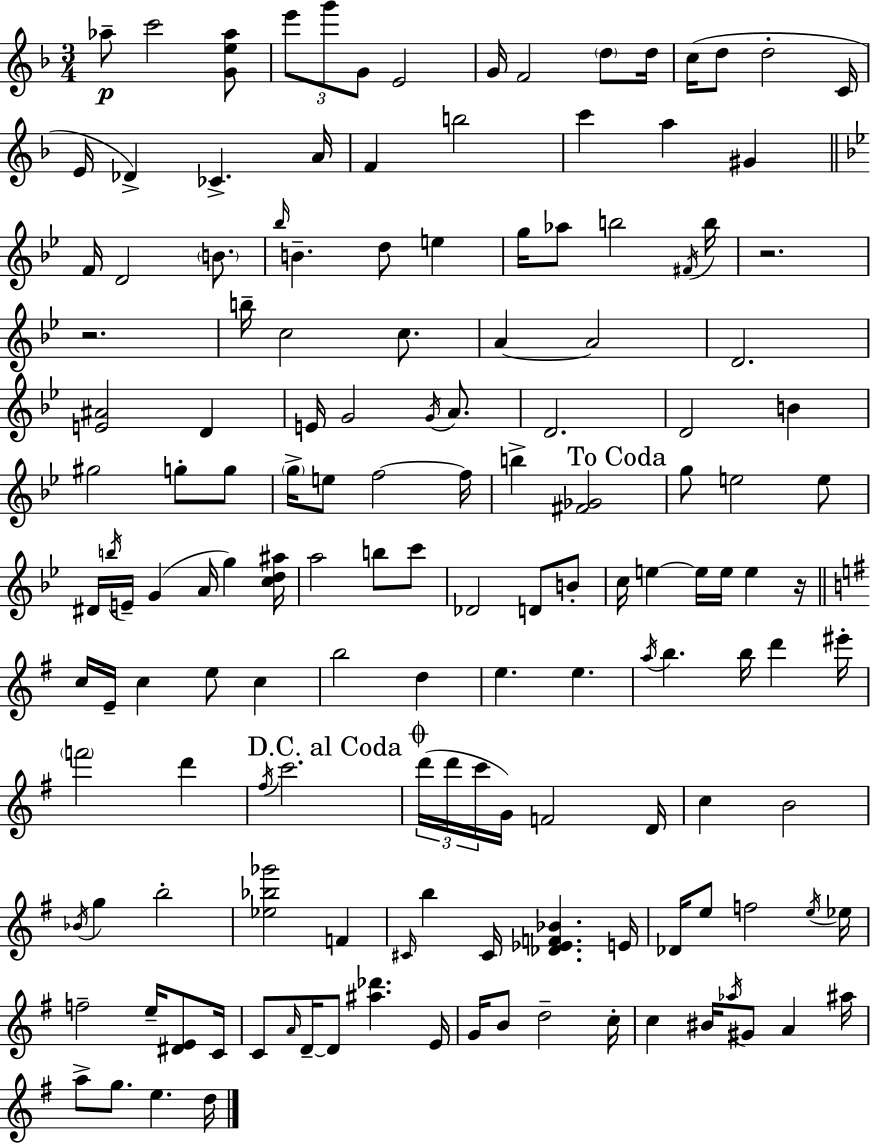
Ab5/e C6/h [G4,E5,Ab5]/e 3(E6/e G6/e G4/e) E4/h G4/s F4/h D5/e D5/s C5/s D5/e D5/h C4/s E4/s Db4/q Cb4/q. A4/s F4/q B5/h C6/q A5/q G#4/q F4/s D4/h B4/e. {Bb5/s} B4/q. D5/e E5/q G5/s Ab5/e B5/h {F#4/s} B5/s R/h. R/h. B5/s C5/h C5/e. A4/q A4/h D4/h. [E4,A#4]/h D4/q E4/s G4/h {G4/s} A4/e. D4/h. D4/h B4/q G#5/h G5/e G5/e G5/s E5/e F5/h F5/s B5/q [F#4,Gb4]/h G5/e E5/h E5/e D#4/s {B5/s} E4/s G4/q A4/s G5/q [C5,D5,A#5]/s A5/h B5/e C6/e Db4/h D4/e B4/e C5/s E5/q E5/s E5/s E5/q R/s C5/s E4/s C5/q E5/e C5/q B5/h D5/q E5/q. E5/q. {A5/s} B5/q. B5/s D6/q E#6/s F6/h D6/q {F#5/s} C6/h. 3(D6/s D6/s C6/s) G4/s F4/h D4/s C5/q B4/h {Bb4/s} G5/q B5/h [Eb5,Bb5,Gb6]/h F4/q {C#4/s} B5/q C#4/s [Db4,Eb4,F4,Bb4]/q. E4/s Db4/s E5/e F5/h {E5/s} Eb5/s F5/h E5/s [D#4,E4]/e C4/s C4/e {A4/s} D4/s D4/e [A#5,Db6]/q. E4/s G4/s B4/e D5/h C5/s C5/q B#4/s {Ab5/s} G#4/e A4/q A#5/s A5/e G5/e. E5/q. D5/s